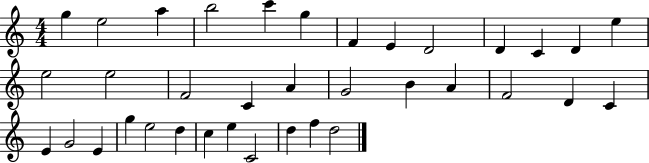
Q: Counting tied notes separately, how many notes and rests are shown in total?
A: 36